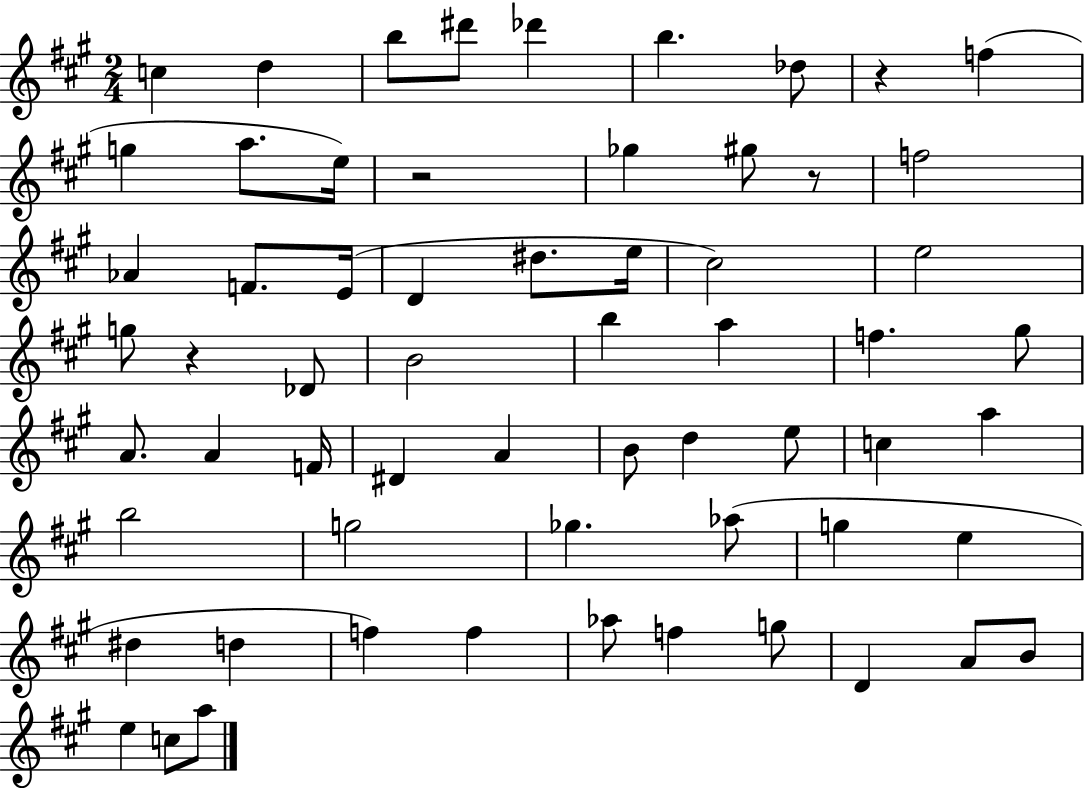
C5/q D5/q B5/e D#6/e Db6/q B5/q. Db5/e R/q F5/q G5/q A5/e. E5/s R/h Gb5/q G#5/e R/e F5/h Ab4/q F4/e. E4/s D4/q D#5/e. E5/s C#5/h E5/h G5/e R/q Db4/e B4/h B5/q A5/q F5/q. G#5/e A4/e. A4/q F4/s D#4/q A4/q B4/e D5/q E5/e C5/q A5/q B5/h G5/h Gb5/q. Ab5/e G5/q E5/q D#5/q D5/q F5/q F5/q Ab5/e F5/q G5/e D4/q A4/e B4/e E5/q C5/e A5/e